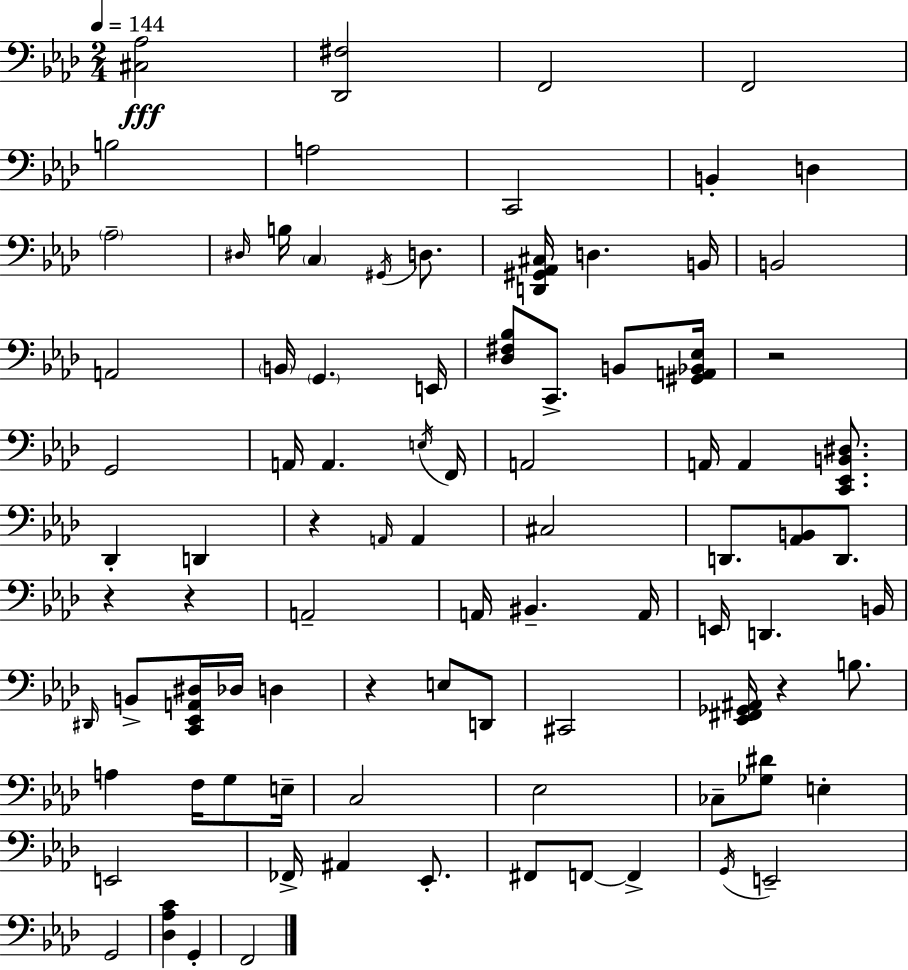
[C#3,Ab3]/h [Db2,F#3]/h F2/h F2/h B3/h A3/h C2/h B2/q D3/q Ab3/h {D#3/s} B3/s C3/q {G#2/s} D3/e. [D2,G#2,Ab2,C#3]/s D3/q. B2/s B2/h A2/h B2/s G2/q. E2/s [Db3,F#3,Bb3]/e C2/e. B2/e [G#2,A2,Bb2,Eb3]/s R/h G2/h A2/s A2/q. {E3/s} F2/s A2/h A2/s A2/q [C2,Eb2,B2,D#3]/e. Db2/q D2/q R/q {A2/s} A2/q C#3/h D2/e. [Ab2,B2]/e D2/e. R/q R/q A2/h A2/s B#2/q. A2/s E2/s D2/q. B2/s {D#2/s} B2/e [C2,Eb2,A2,D#3]/s Db3/s D3/q R/q E3/e D2/e C#2/h [Eb2,F#2,Gb2,A#2]/s R/q B3/e. A3/q F3/s G3/e E3/s C3/h Eb3/h Cb3/e [Gb3,D#4]/e E3/q E2/h Fb2/s A#2/q Eb2/e. F#2/e F2/e F2/q {G2/s} E2/h G2/h [Db3,Ab3,C4]/q G2/q F2/h